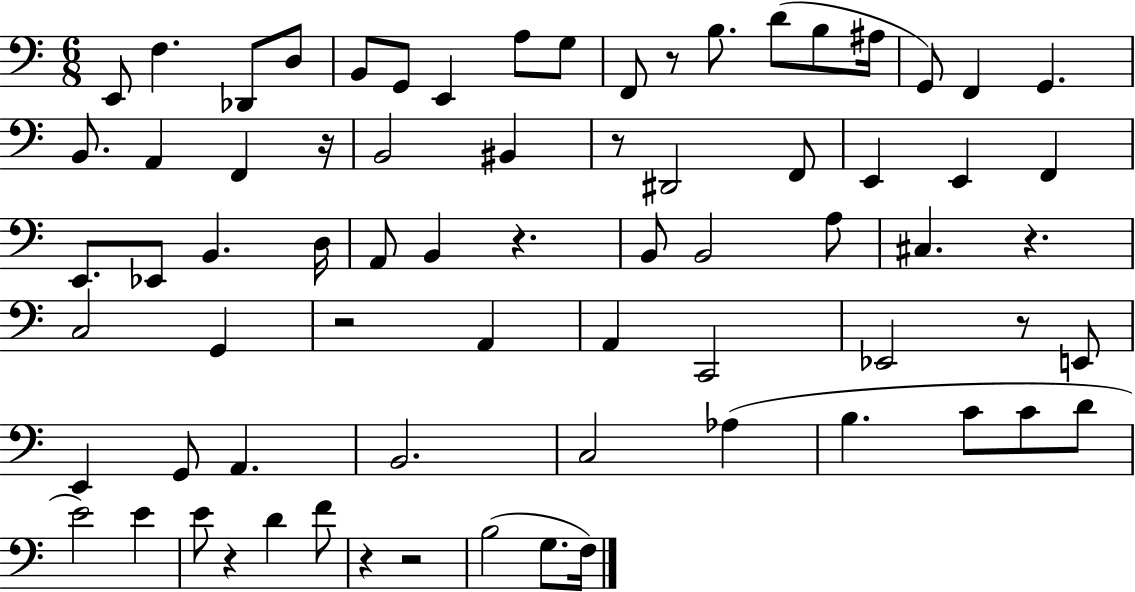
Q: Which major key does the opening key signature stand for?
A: C major